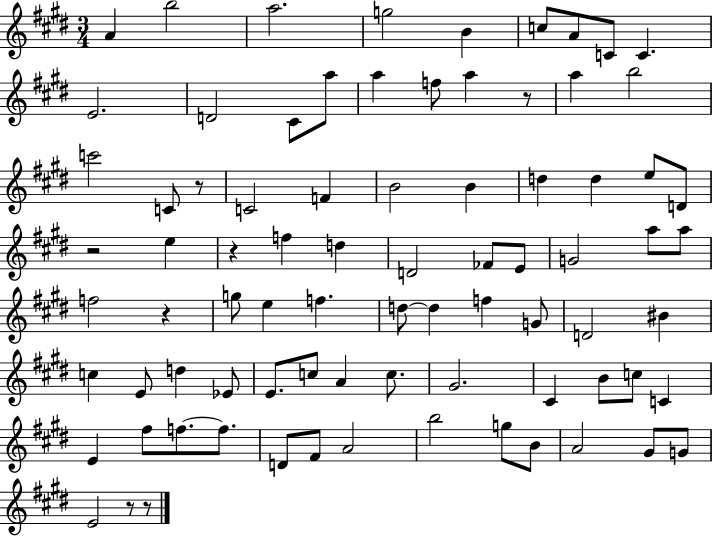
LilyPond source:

{
  \clef treble
  \numericTimeSignature
  \time 3/4
  \key e \major
  a'4 b''2 | a''2. | g''2 b'4 | c''8 a'8 c'8 c'4. | \break e'2. | d'2 cis'8 a''8 | a''4 f''8 a''4 r8 | a''4 b''2 | \break c'''2 c'8 r8 | c'2 f'4 | b'2 b'4 | d''4 d''4 e''8 d'8 | \break r2 e''4 | r4 f''4 d''4 | d'2 fes'8 e'8 | g'2 a''8 a''8 | \break f''2 r4 | g''8 e''4 f''4. | d''8~ d''4 f''4 g'8 | d'2 bis'4 | \break c''4 e'8 d''4 ees'8 | e'8. c''8 a'4 c''8. | gis'2. | cis'4 b'8 c''8 c'4 | \break e'4 fis''8 f''8.~ f''8. | d'8 fis'8 a'2 | b''2 g''8 b'8 | a'2 gis'8 g'8 | \break e'2 r8 r8 | \bar "|."
}